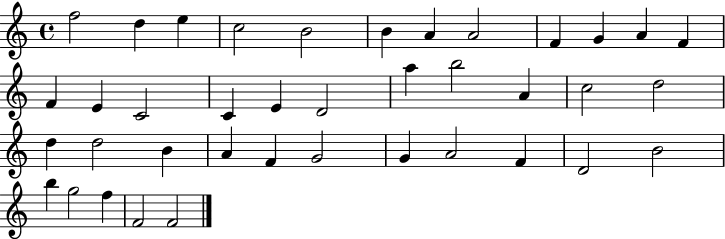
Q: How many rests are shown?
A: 0